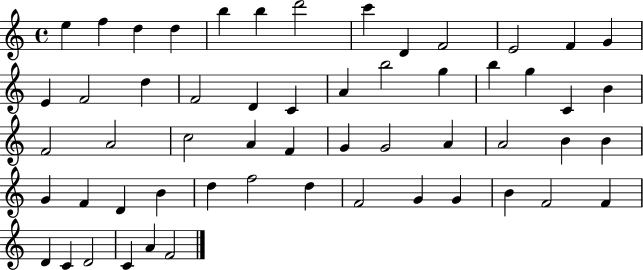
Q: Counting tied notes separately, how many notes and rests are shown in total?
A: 56